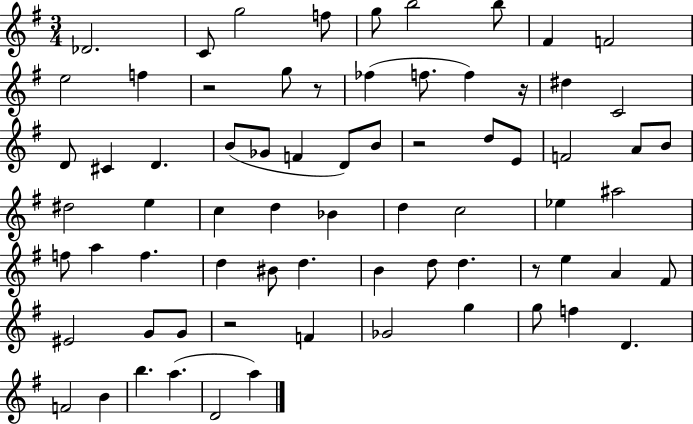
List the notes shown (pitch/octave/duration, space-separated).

Db4/h. C4/e G5/h F5/e G5/e B5/h B5/e F#4/q F4/h E5/h F5/q R/h G5/e R/e Fb5/q F5/e. F5/q R/s D#5/q C4/h D4/e C#4/q D4/q. B4/e Gb4/e F4/q D4/e B4/e R/h D5/e E4/e F4/h A4/e B4/e D#5/h E5/q C5/q D5/q Bb4/q D5/q C5/h Eb5/q A#5/h F5/e A5/q F5/q. D5/q B#4/e D5/q. B4/q D5/e D5/q. R/e E5/q A4/q F#4/e E#4/h G4/e G4/e R/h F4/q Gb4/h G5/q G5/e F5/q D4/q. F4/h B4/q B5/q. A5/q. D4/h A5/q